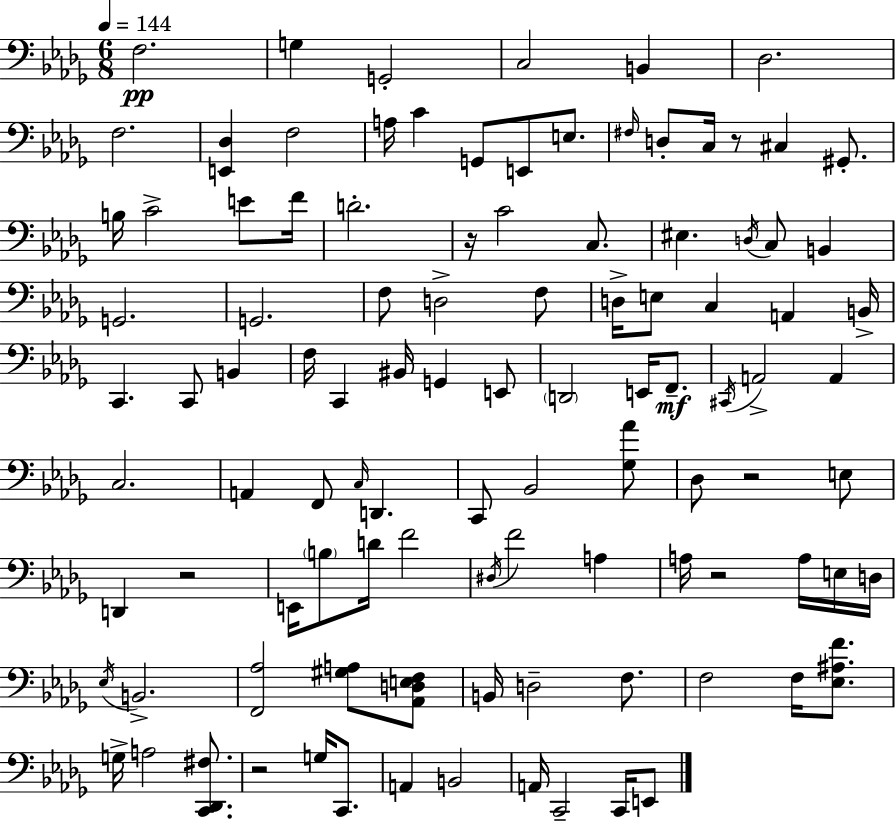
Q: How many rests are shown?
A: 6